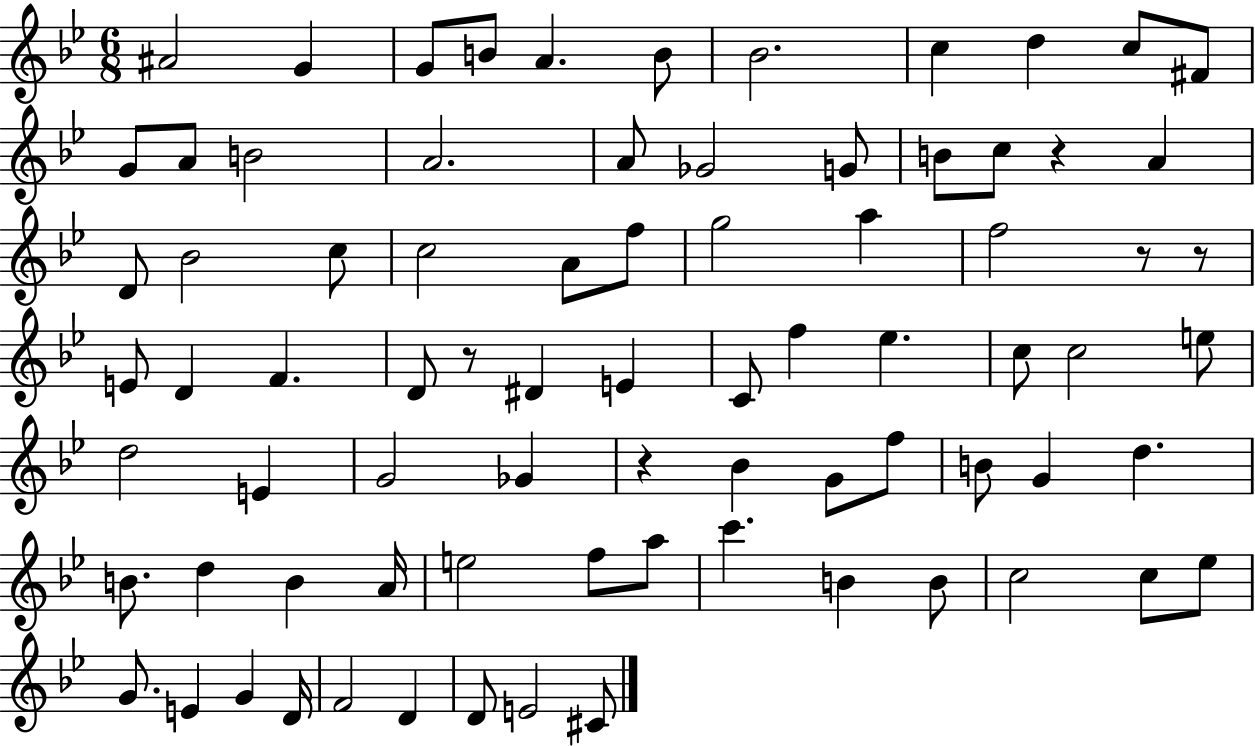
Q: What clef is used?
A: treble